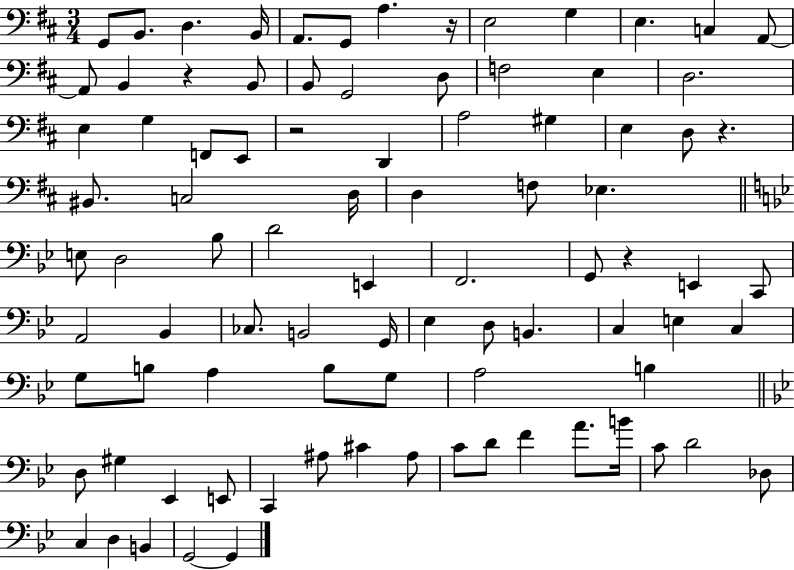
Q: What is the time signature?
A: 3/4